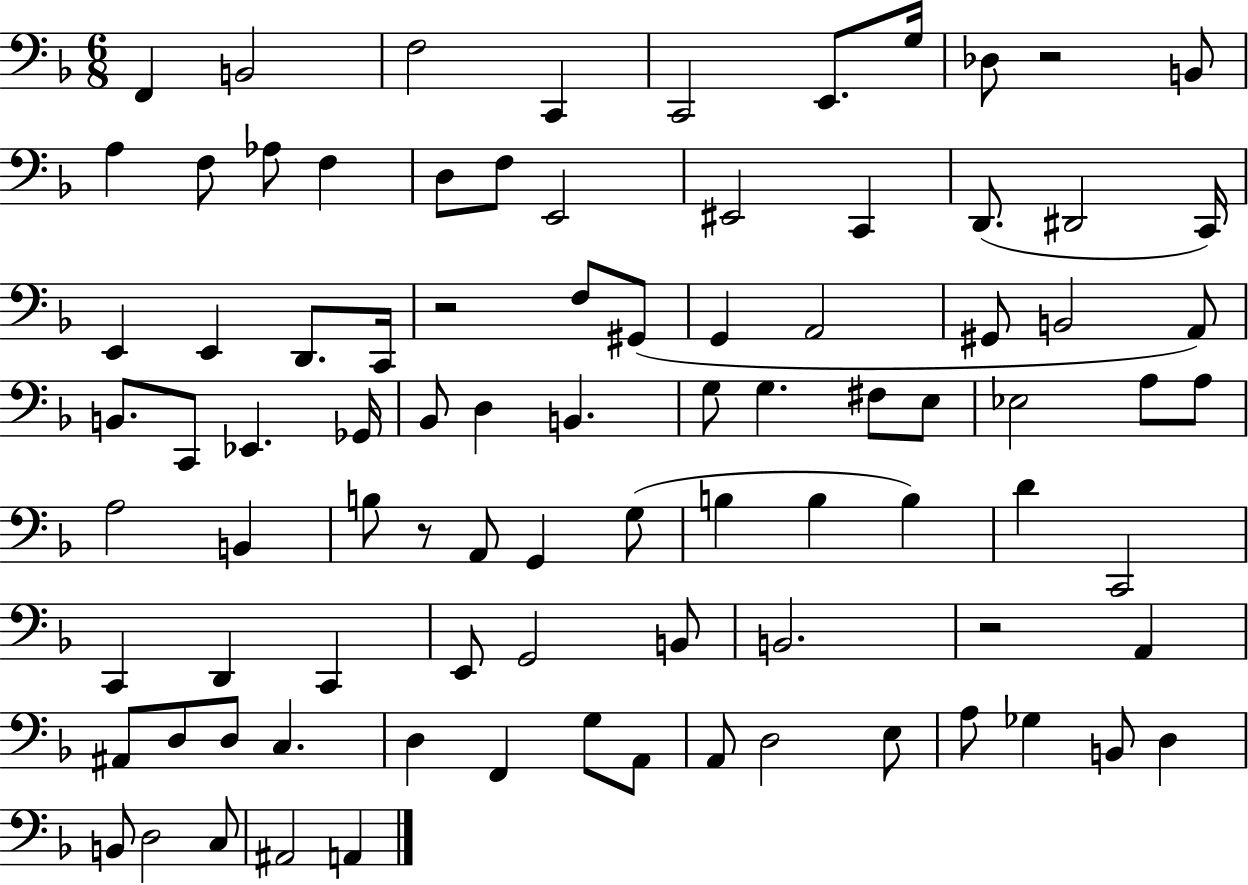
{
  \clef bass
  \numericTimeSignature
  \time 6/8
  \key f \major
  f,4 b,2 | f2 c,4 | c,2 e,8. g16 | des8 r2 b,8 | \break a4 f8 aes8 f4 | d8 f8 e,2 | eis,2 c,4 | d,8.( dis,2 c,16) | \break e,4 e,4 d,8. c,16 | r2 f8 gis,8( | g,4 a,2 | gis,8 b,2 a,8) | \break b,8. c,8 ees,4. ges,16 | bes,8 d4 b,4. | g8 g4. fis8 e8 | ees2 a8 a8 | \break a2 b,4 | b8 r8 a,8 g,4 g8( | b4 b4 b4) | d'4 c,2 | \break c,4 d,4 c,4 | e,8 g,2 b,8 | b,2. | r2 a,4 | \break ais,8 d8 d8 c4. | d4 f,4 g8 a,8 | a,8 d2 e8 | a8 ges4 b,8 d4 | \break b,8 d2 c8 | ais,2 a,4 | \bar "|."
}